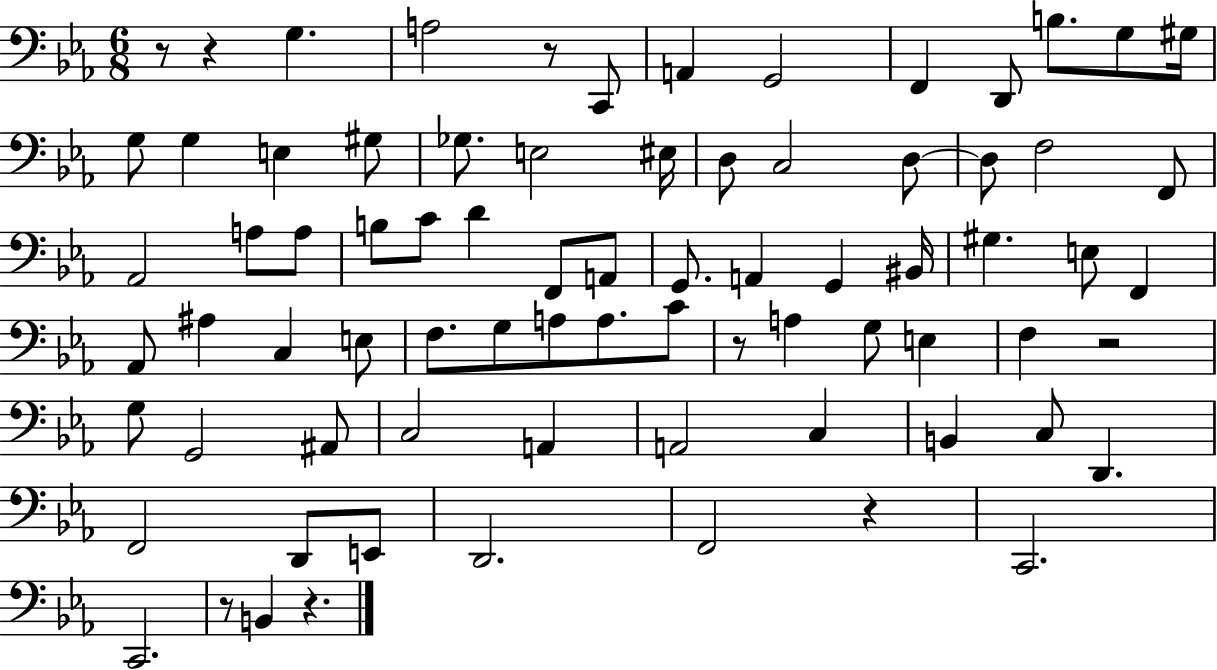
R/e R/q G3/q. A3/h R/e C2/e A2/q G2/h F2/q D2/e B3/e. G3/e G#3/s G3/e G3/q E3/q G#3/e Gb3/e. E3/h E#3/s D3/e C3/h D3/e D3/e F3/h F2/e Ab2/h A3/e A3/e B3/e C4/e D4/q F2/e A2/e G2/e. A2/q G2/q B#2/s G#3/q. E3/e F2/q Ab2/e A#3/q C3/q E3/e F3/e. G3/e A3/e A3/e. C4/e R/e A3/q G3/e E3/q F3/q R/h G3/e G2/h A#2/e C3/h A2/q A2/h C3/q B2/q C3/e D2/q. F2/h D2/e E2/e D2/h. F2/h R/q C2/h. C2/h. R/e B2/q R/q.